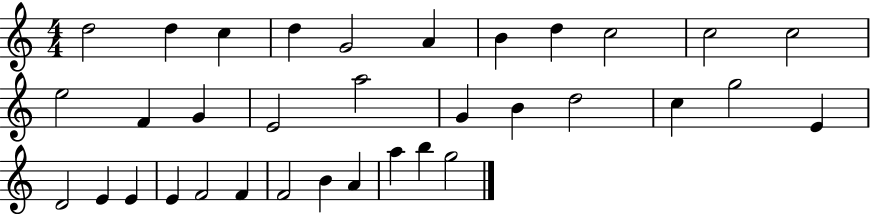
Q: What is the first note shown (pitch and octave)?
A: D5